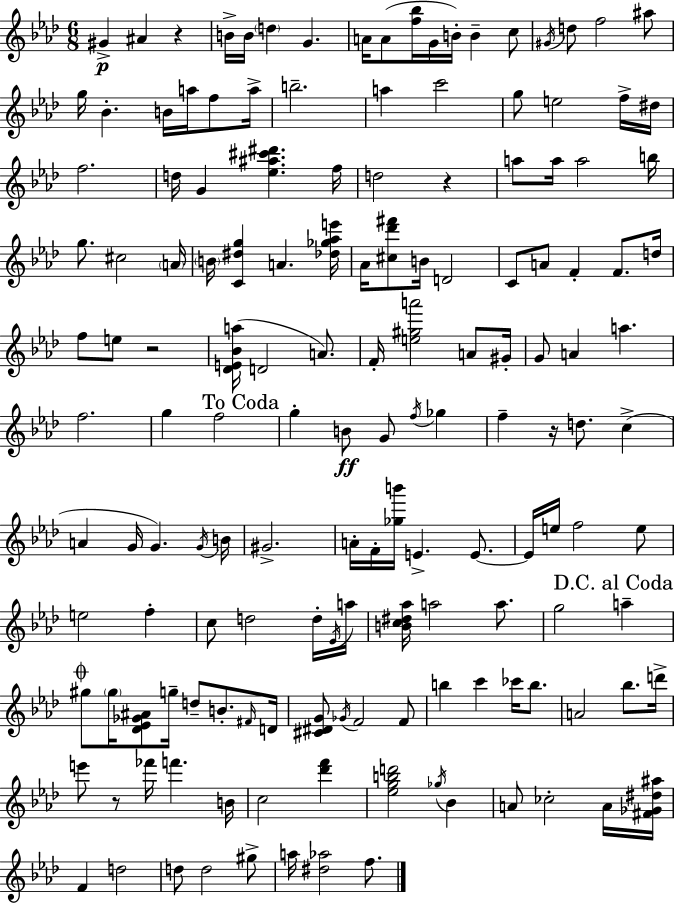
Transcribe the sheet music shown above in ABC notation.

X:1
T:
M:6/8
L:1/8
K:Fm
!p!!accent!^G2 ^A2 z2 | !accent!=B/2 =B/2 =d2 G3 | =A/2 (=A [fb]/2 G/2 .=B/2) !tenuto!=B2 c | {/^G/2} =d f4 ^a |
g/2 .B3 =B/2 =a/2 f !accent!=a/2 | !tenuto!=b6 | =a2 c'4 | g =e4 !accent!f/2 ^d/2 |
f6 | =d/2 G2 [e^a^c'^d']3 f/2 | =d4 z2 | =a =a/2 =a4 =b/2 |
g3/2 ^c4 =A/2 | =B/2 [C^dg]2 =A3 [_d_g_a=e']/2 | A/2 [^cd'^f'] =B/2 =D4 | C =A .F2 F3/2 =d/2 |
f =e z4 | ([D=EB=a]/2 =D4 =A3/2) | .F/2 [=e^g=a']4 =A .^G/2 | G =A2 =a3 |
f6 | g2 f4 "^To Coda"| .g2 !ff!=B G {/f/2} _g2 | !tenuto!f2 z/2 =d3/2 (!accent!c2 |
=A2 G/2 G3) {/G/2} =B/2 | !accent!^G6 | .=A/2 .F/2 [_g=b']/2 !accent!=E3 =E3/2- | =E/2 =e/2 f4 =e |
=e4 .f2 | c =d4 .=d/2 {/E/2} =a/2 | [=Bc^da]/2 =a4 =a3/2 | g4 !tenuto!=a2 "^D.C. al Coda"|
!coda!^g ^g/2 [DE_G^A] !tenuto!=g/2 !tenuto!=d .=B3/2 {^F/2} =D/2 | [^C^DG] {/_G/2} F4 F | =b2 c'2 _c'/2 =b3/2 | =A4 b3/2 !accent!=d'/2 |
=e' z _f'/2 =f'3 =B/2 | c4 [d'f']2 | [eg=b=d']4 {/_g/2} _B2 | =A ._c4 =A/2 [^F_G^d^a]/2 |
F2 =d4 | =d =d4 !accent!^g | =a/2 [^d_a]4 f3/2 |]